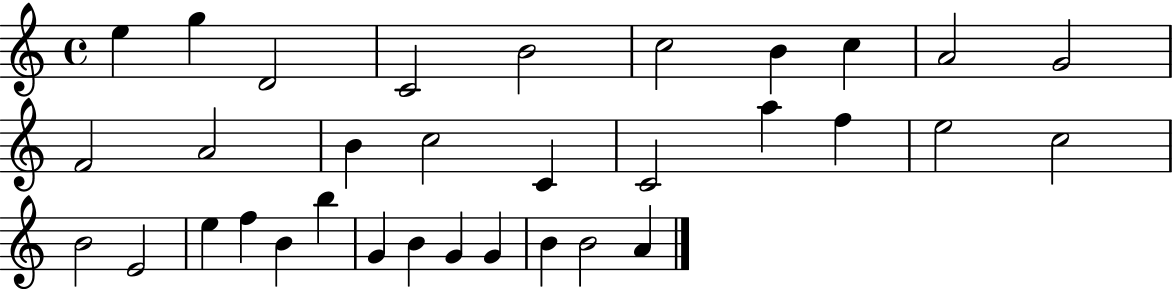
X:1
T:
M:C
L:1/8
K:C
e2 g2 D4 | C4 B4 | c4 B2 c2 | A4 G4 |
F4 A4 | B2 c4 C2 | C4 a2 f2 | e4 c4 |
B4 E4 | e2 f2 B2 b2 | G2 B2 G2 G2 | B2 B4 A2 |]